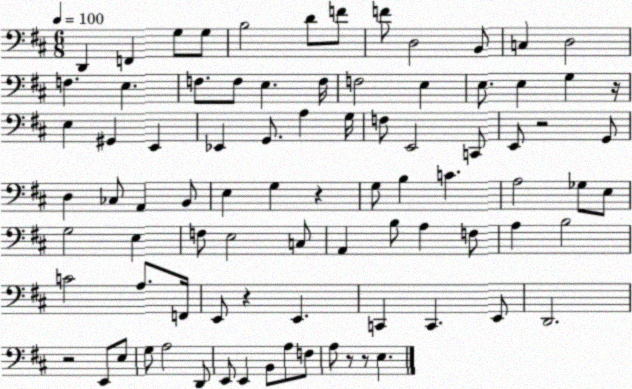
X:1
T:
M:6/8
L:1/8
Q:1/4=100
K:D clef=bass
D,,2 =F,,2 G, G, | B,4 D =F | =F D,4 B,, | =C,2 D,4 |
=F,3 E,3 | =F,3/2 =F, E,3 =F,/2 | =F,4 E,2 | E,3/2 E,2 G,2 z/2 |
E,2 ^G,,2 E,,2 | _E,,2 G,,3/2 A,2 G,/2 | =F, E,,4 =C,, | E,, z4 G,, |
D,2 _C, A,,2 B,, | E,2 G,2 z2 | G, B,2 =C3 | A,4 _G, E, |
G,4 E,2 | =F, E,4 =C, | A,,2 B, A,2 =F, | A,2 B,4 |
=C4 A,3/2 =F,,/2 | E,, z2 E,,3 | =C,,2 =C,,3 E,, | D,,6 |
z4 E,, E, | G, A,4 D,, | E,, E,,2 B,, A, =F, | A, z z E,3 |]